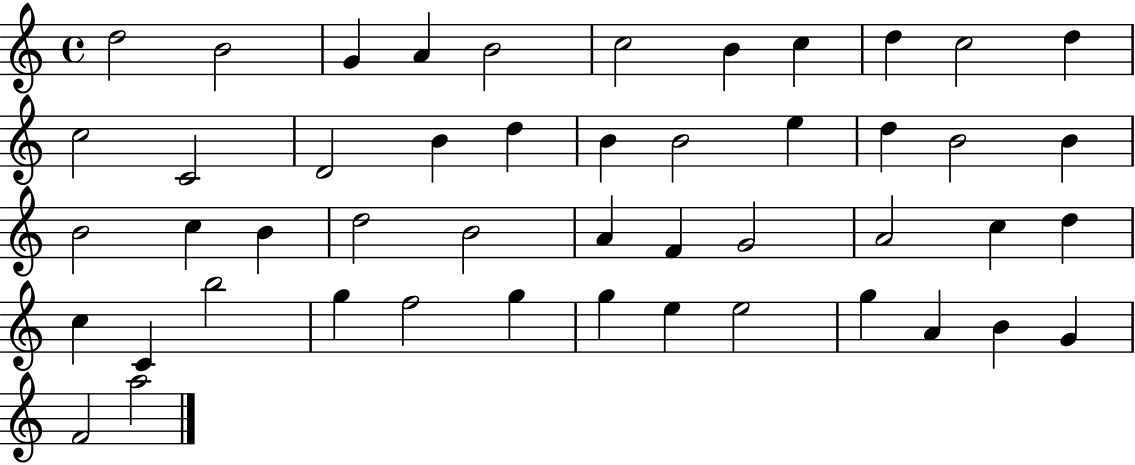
X:1
T:
M:C
L:1/8
K:C
d4 B4 | G2 A2 B4 | c4 B2 c2 | d2 c4 d2 |
c4 C4 | D4 B2 d2 | B2 B4 e2 | d2 B4 B2 |
B4 c2 B2 | d4 B4 | A2 F2 G4 | A4 c2 d2 |
c2 C2 b4 | g2 f4 g2 | g2 e2 e4 | g2 A2 B2 G2 |
F4 a4 |]